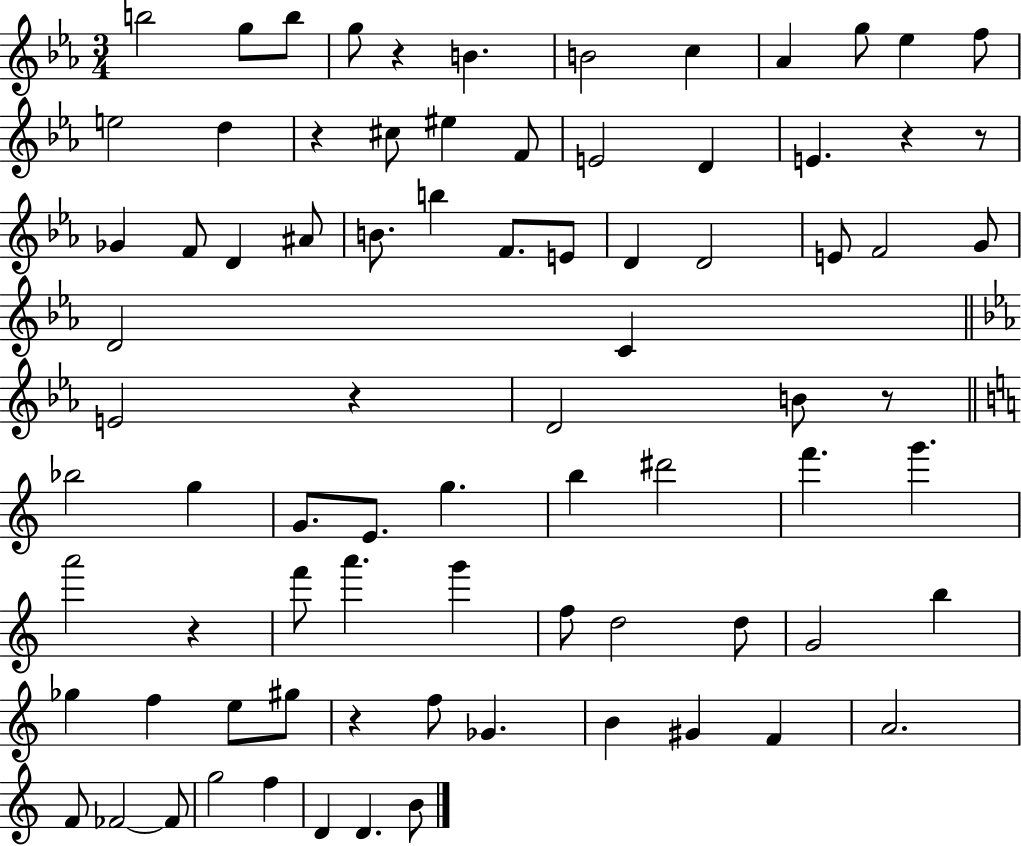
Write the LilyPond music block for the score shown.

{
  \clef treble
  \numericTimeSignature
  \time 3/4
  \key ees \major
  b''2 g''8 b''8 | g''8 r4 b'4. | b'2 c''4 | aes'4 g''8 ees''4 f''8 | \break e''2 d''4 | r4 cis''8 eis''4 f'8 | e'2 d'4 | e'4. r4 r8 | \break ges'4 f'8 d'4 ais'8 | b'8. b''4 f'8. e'8 | d'4 d'2 | e'8 f'2 g'8 | \break d'2 c'4 | \bar "||" \break \key ees \major e'2 r4 | d'2 b'8 r8 | \bar "||" \break \key c \major bes''2 g''4 | g'8. e'8. g''4. | b''4 dis'''2 | f'''4. g'''4. | \break a'''2 r4 | f'''8 a'''4. g'''4 | f''8 d''2 d''8 | g'2 b''4 | \break ges''4 f''4 e''8 gis''8 | r4 f''8 ges'4. | b'4 gis'4 f'4 | a'2. | \break f'8 fes'2~ fes'8 | g''2 f''4 | d'4 d'4. b'8 | \bar "|."
}